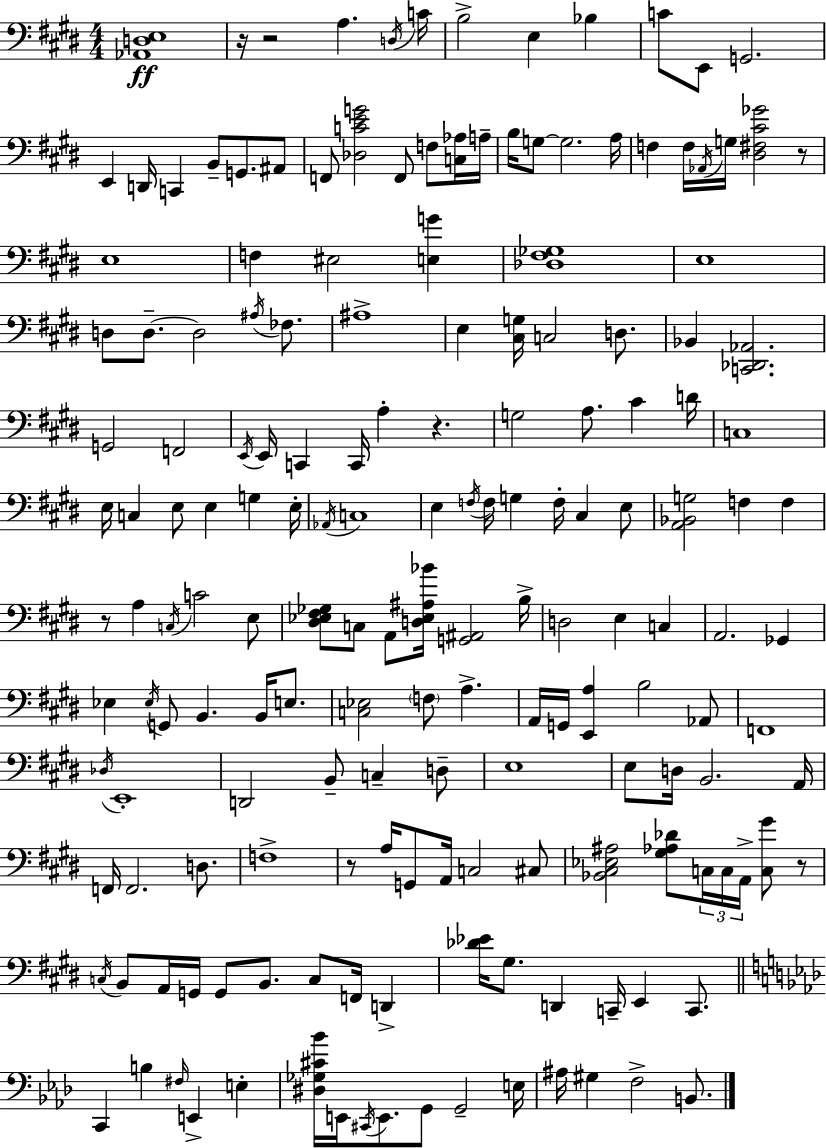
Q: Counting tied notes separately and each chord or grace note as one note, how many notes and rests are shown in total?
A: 173